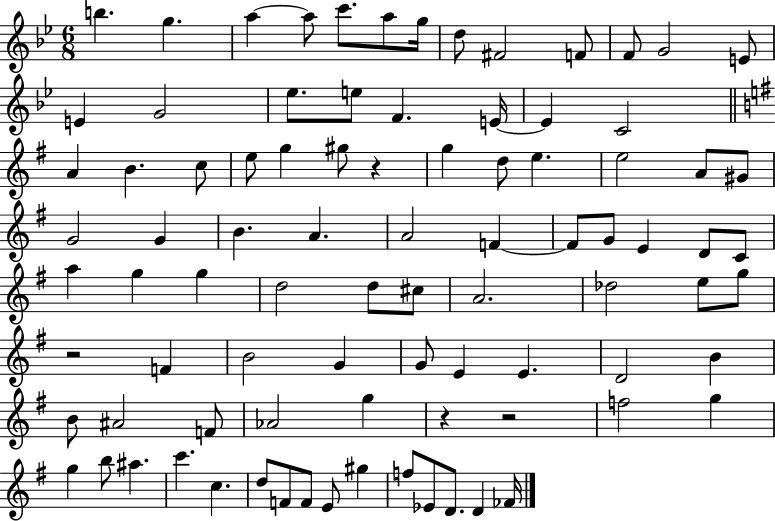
X:1
T:
M:6/8
L:1/8
K:Bb
=b3 g3 | a2- a c'3/2 a g/2 | d ^F4 =F | F G4 =E |
=E2 G4 | e3/2 =e F3 =E/2- | =E2 C4 ||
K:G
A2 B3 c | e g2 ^g z2 | g2 d e3 | e4 A ^G |
G4 G2 | B3 A3 | A4 =F2- | =F G E2 D C |
a2 g2 g2 | d4 d ^c | A6 | _d4 e g |
z4 =F2 | B4 G2 | G E2 E3 | D4 B2 |
B ^A4 =F | _A4 g2 | z2 z4 | =f4 g2 |
g2 b ^a3 | c'3 c3 | d =F =F E ^g2 | =f _E D3/2 D2 _F/2 |]